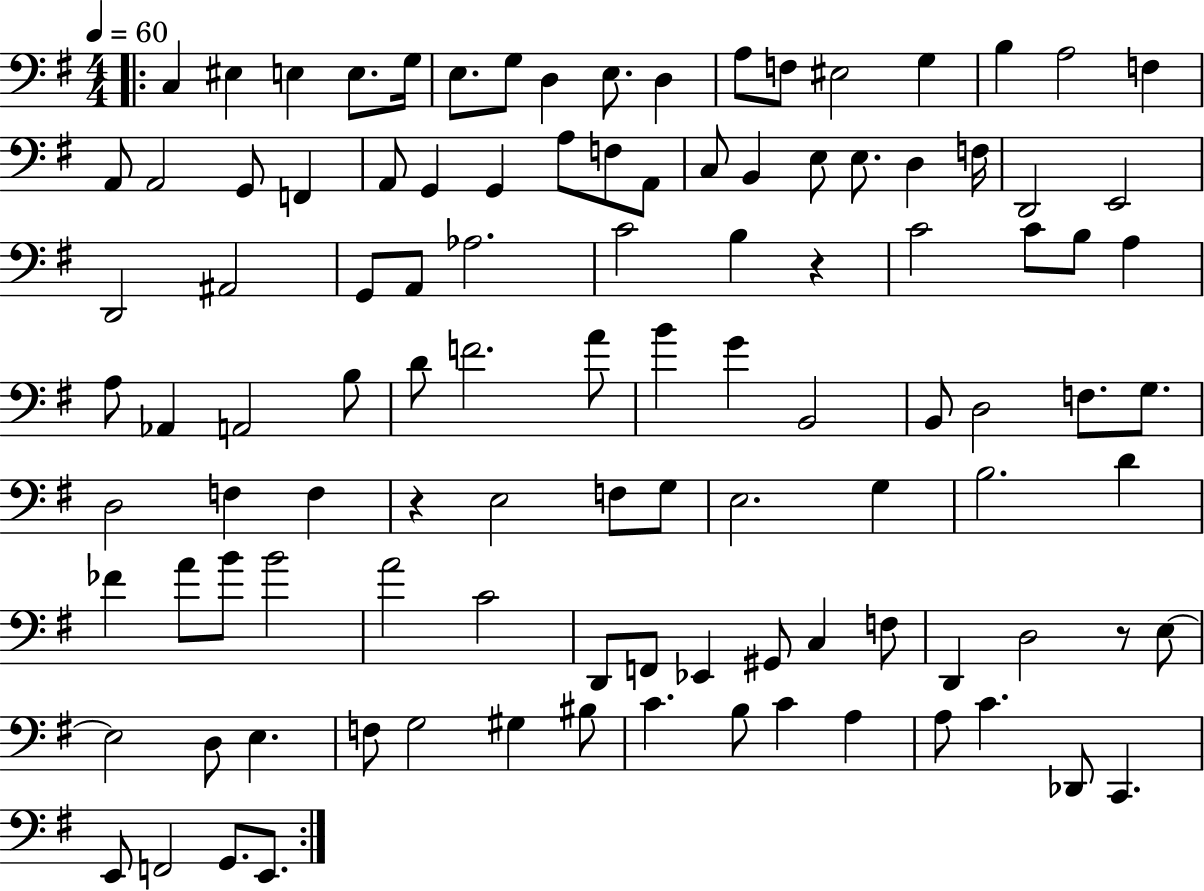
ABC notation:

X:1
T:
M:4/4
L:1/8
Q:1/4=60
K:G clef=bass
|: C,2 ^E,2 =E,2 =E,3/2 G,/2 | E,3/2 G, D,2 E,3/2 D,2 | A, =F, ^E,4 G,2 | B,2 A,4 =F,2 |
A,, A,,4 G,, =F,,2 | A,, G,,2 G,,2 A, =F, A,, | C, B,,2 E, E,3/2 D,2 =F,/2 | D,,4 E,,4 |
D,,4 ^A,,4 | G,, A,, _A,6 | C4 B,2 z2 | C4 C B, A,2 |
A, _A,,2 =A,,4 B, | D =F6 A | B2 G2 B,,4 | B,, D,4 =F,3/2 G,3/2 |
D,4 =F,2 =F,2 | z2 E,4 =F, G, | E,6 G,2 | B,6 D2 |
_F2 A B B4 | A4 C4 | D,, =F,, _E,,2 ^G,, C,2 =F, | D,,2 D,4 z E,- |
E,4 D, E,3 | =F, G,4 ^G,2 ^B, | C3 B, C2 A,2 | A, C3 _D,, C,,3 |
E,, =F,,4 G,,3/2 E,,3/2 :|